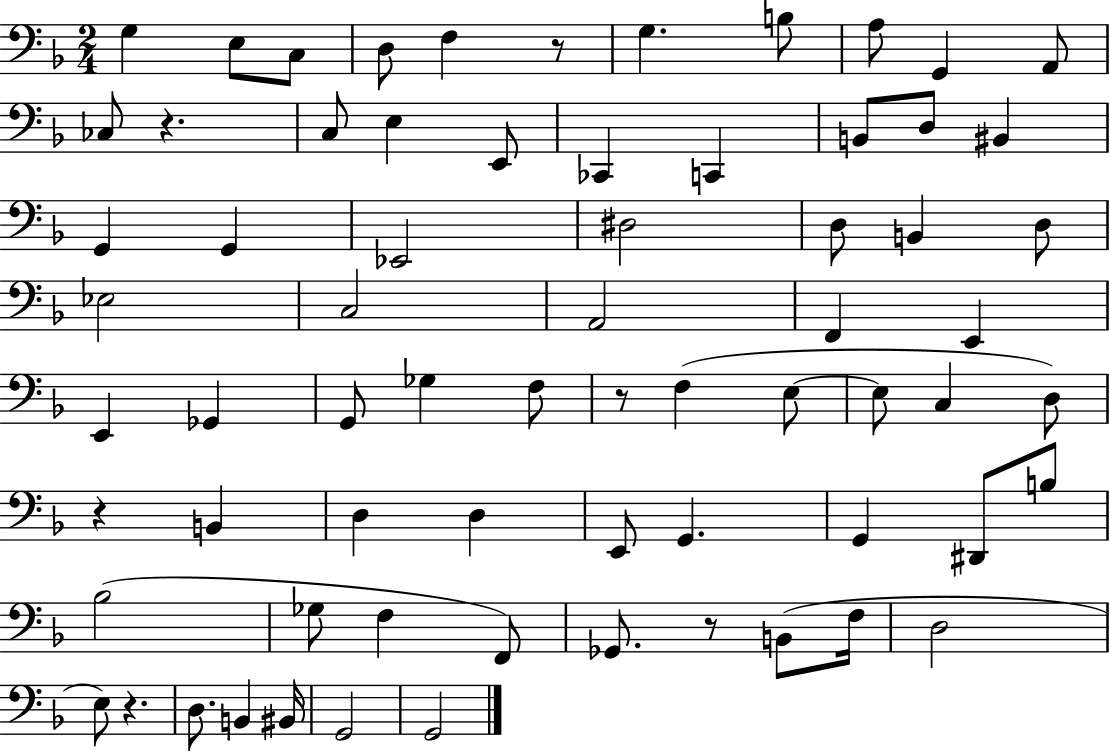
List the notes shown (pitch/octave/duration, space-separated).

G3/q E3/e C3/e D3/e F3/q R/e G3/q. B3/e A3/e G2/q A2/e Cb3/e R/q. C3/e E3/q E2/e Cb2/q C2/q B2/e D3/e B#2/q G2/q G2/q Eb2/h D#3/h D3/e B2/q D3/e Eb3/h C3/h A2/h F2/q E2/q E2/q Gb2/q G2/e Gb3/q F3/e R/e F3/q E3/e E3/e C3/q D3/e R/q B2/q D3/q D3/q E2/e G2/q. G2/q D#2/e B3/e Bb3/h Gb3/e F3/q F2/e Gb2/e. R/e B2/e F3/s D3/h E3/e R/q. D3/e. B2/q B#2/s G2/h G2/h